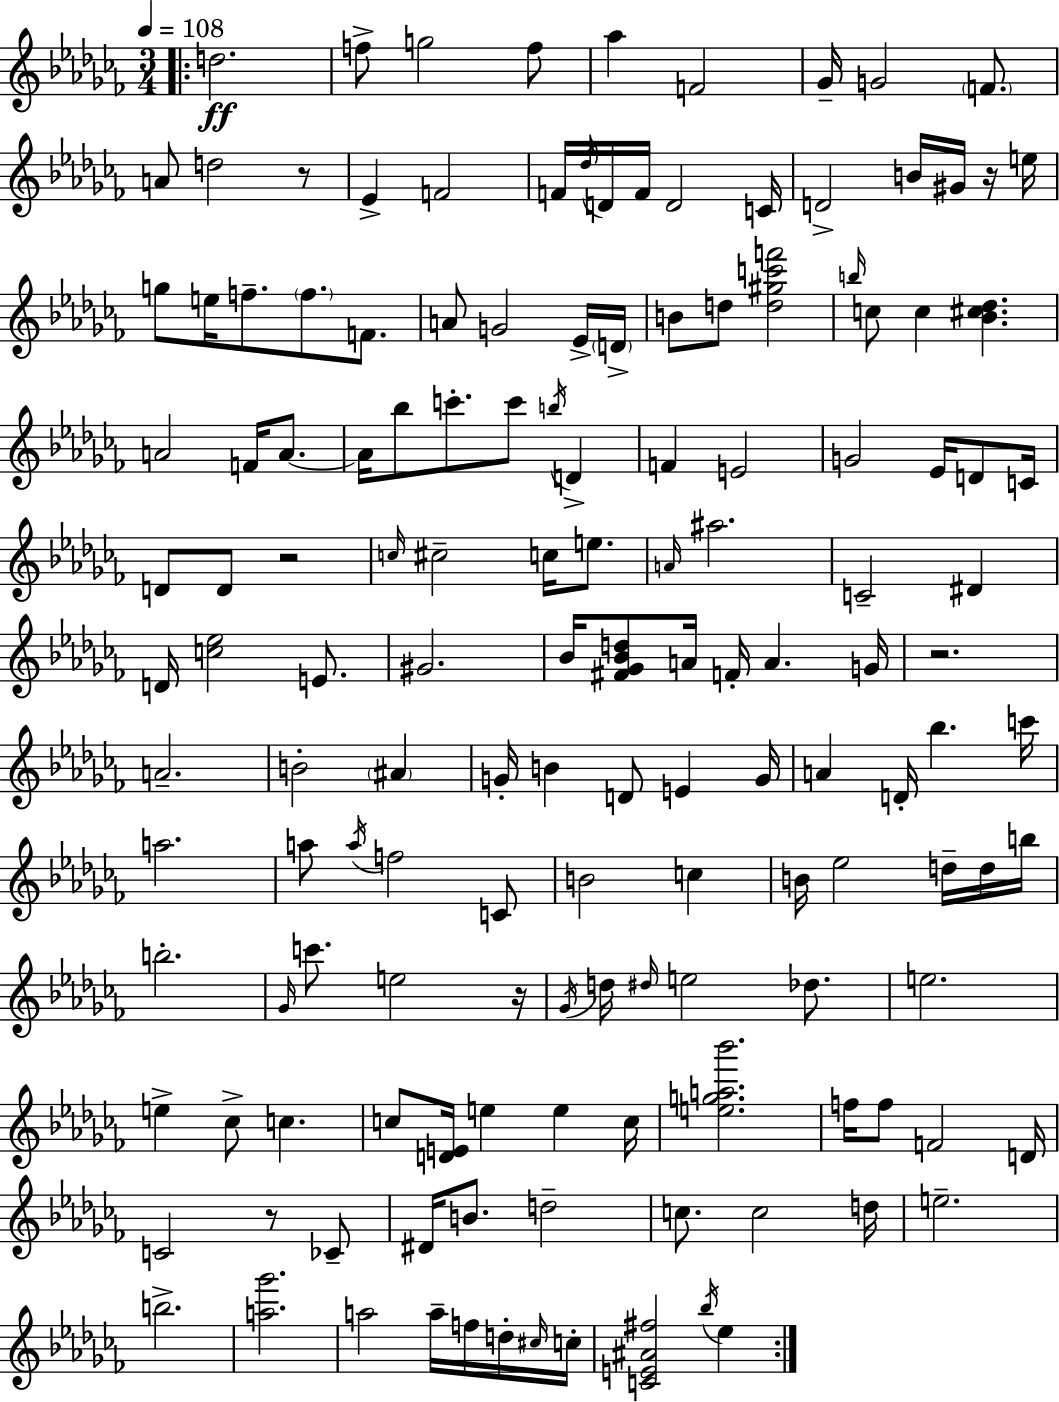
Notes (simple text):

D5/h. F5/e G5/h F5/e Ab5/q F4/h Gb4/s G4/h F4/e. A4/e D5/h R/e Eb4/q F4/h F4/s {Db5/s} D4/s F4/s D4/h C4/s D4/h B4/s G#4/s R/s E5/s G5/e E5/s F5/e. F5/e. F4/e. A4/e G4/h Eb4/s D4/s B4/e D5/e [D5,G#5,C6,F6]/h {B5/s} C5/e C5/q [Bb4,C#5,Db5]/q. A4/h F4/s A4/e. A4/s Bb5/e C6/e. C6/e {B5/s} D4/q F4/q E4/h G4/h Eb4/s D4/e C4/s D4/e D4/e R/h {C5/s} C#5/h C5/s E5/e. {A4/s} A#5/h. C4/h D#4/q D4/s [C5,Eb5]/h E4/e. G#4/h. Bb4/s [F#4,Gb4,Bb4,D5]/e A4/s F4/s A4/q. G4/s R/h. A4/h. B4/h A#4/q G4/s B4/q D4/e E4/q G4/s A4/q D4/s Bb5/q. C6/s A5/h. A5/e {A5/s} F5/h C4/e B4/h C5/q B4/s Eb5/h D5/s D5/s B5/s B5/h. {Gb4/s} C6/e. E5/h R/s {Gb4/s} D5/s {D#5/s} E5/h Db5/e. E5/h. E5/q Cb5/e C5/q. C5/e [D4,E4]/s E5/q E5/q C5/s [E5,G5,A5,Bb6]/h. F5/s F5/e F4/h D4/s C4/h R/e Cb4/e D#4/s B4/e. D5/h C5/e. C5/h D5/s E5/h. B5/h. [A5,Gb6]/h. A5/h A5/s F5/s D5/s {C#5/s} C5/s [C4,E4,A#4,F#5]/h {Bb5/s} Eb5/q